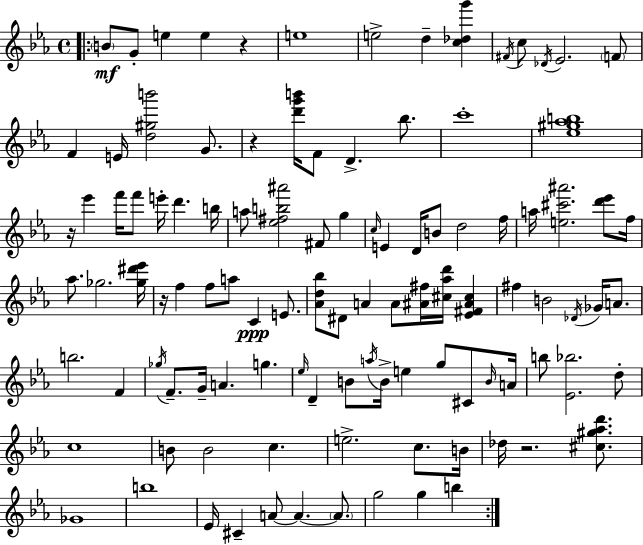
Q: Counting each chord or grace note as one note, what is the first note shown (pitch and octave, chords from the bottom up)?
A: B4